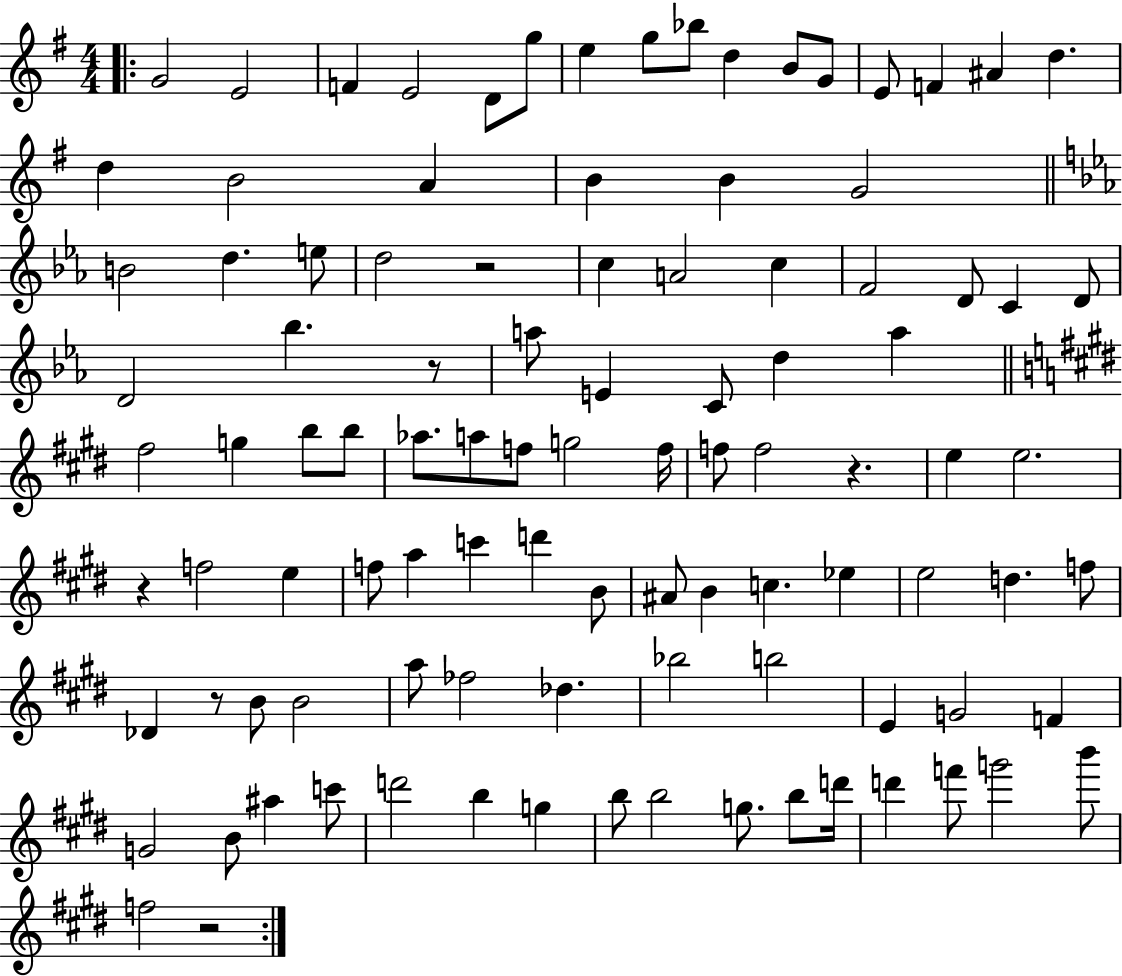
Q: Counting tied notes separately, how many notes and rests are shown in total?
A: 101